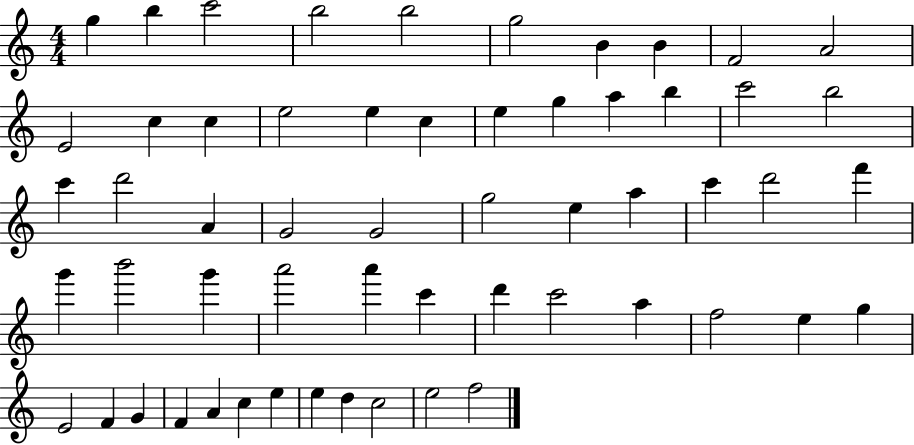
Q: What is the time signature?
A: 4/4